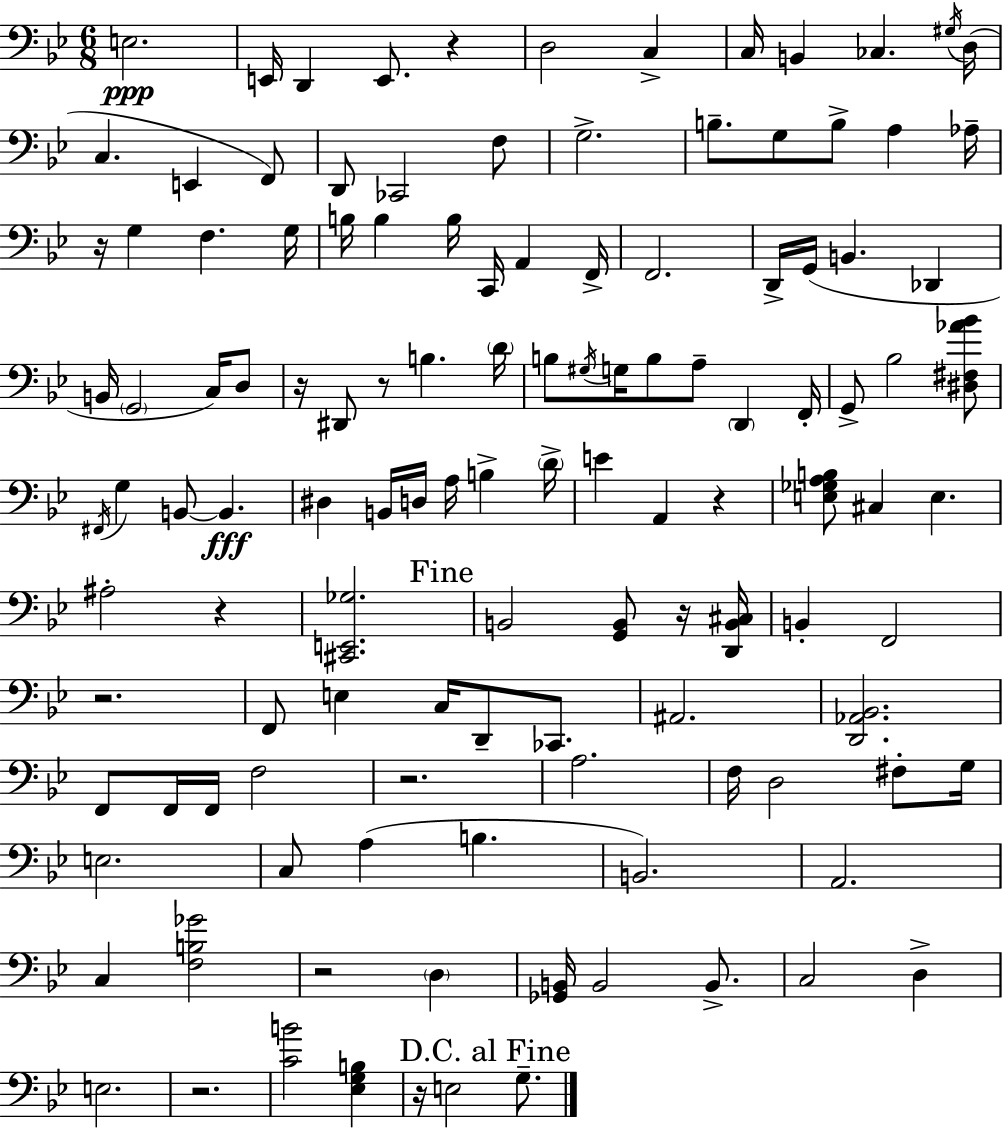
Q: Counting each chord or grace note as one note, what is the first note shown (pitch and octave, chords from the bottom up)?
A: E3